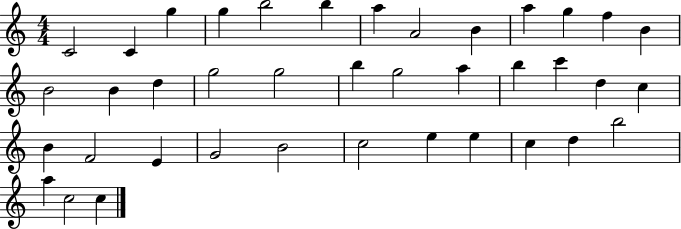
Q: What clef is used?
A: treble